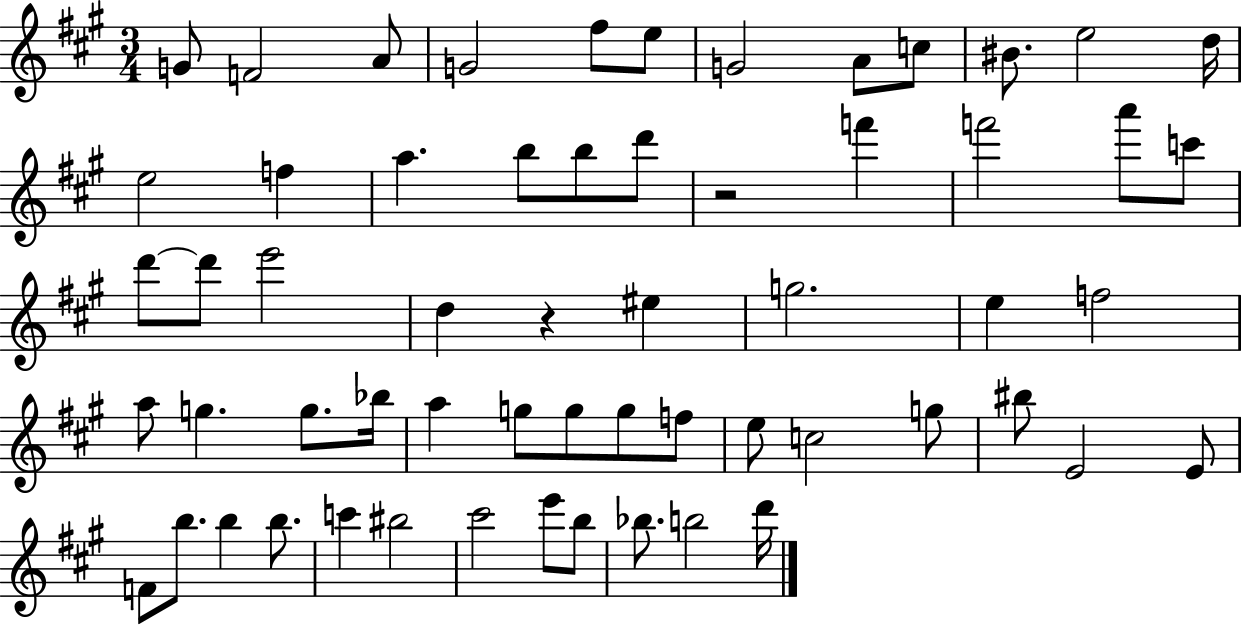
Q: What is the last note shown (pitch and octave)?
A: D6